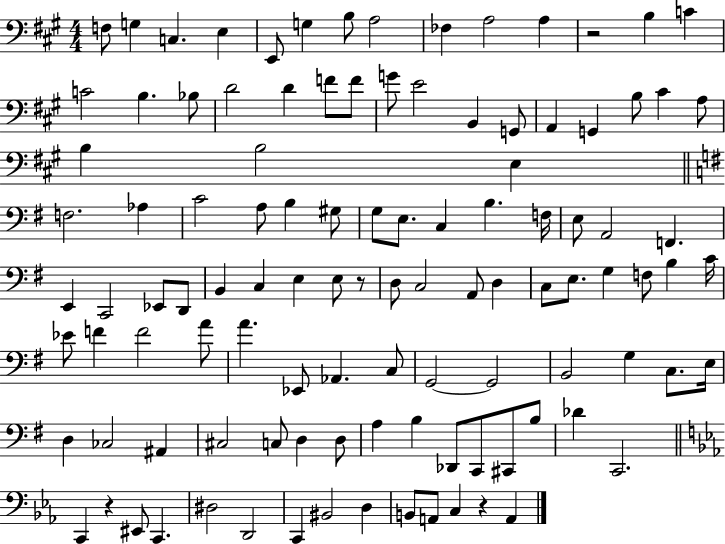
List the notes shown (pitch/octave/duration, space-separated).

F3/e G3/q C3/q. E3/q E2/e G3/q B3/e A3/h Fb3/q A3/h A3/q R/h B3/q C4/q C4/h B3/q. Bb3/e D4/h D4/q F4/e F4/e G4/e E4/h B2/q G2/e A2/q G2/q B3/e C#4/q A3/e B3/q B3/h E3/q F3/h. Ab3/q C4/h A3/e B3/q G#3/e G3/e E3/e. C3/q B3/q. F3/s E3/e A2/h F2/q. E2/q C2/h Eb2/e D2/e B2/q C3/q E3/q E3/e R/e D3/e C3/h A2/e D3/q C3/e E3/e. G3/q F3/e B3/q C4/s Eb4/e F4/q F4/h A4/e A4/q. Eb2/e Ab2/q. C3/e G2/h G2/h B2/h G3/q C3/e. E3/s D3/q Cb3/h A#2/q C#3/h C3/e D3/q D3/e A3/q B3/q Db2/e C2/e C#2/e B3/e Db4/q C2/h. C2/q R/q E#2/e C2/q. D#3/h D2/h C2/q B#2/h D3/q B2/e A2/e C3/q R/q A2/q